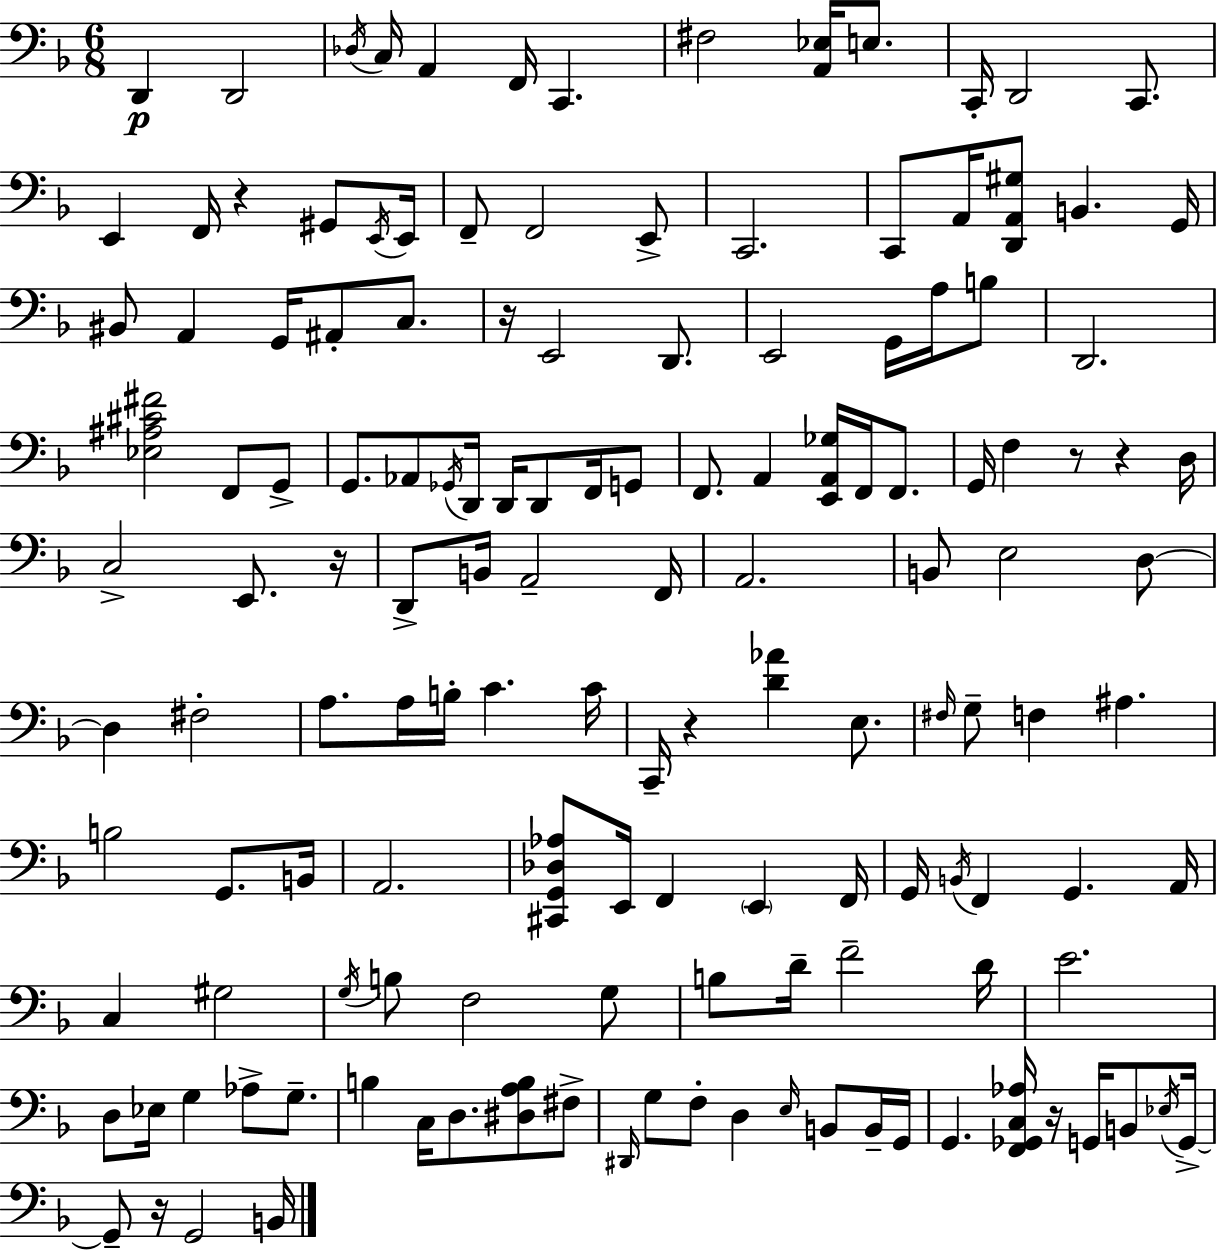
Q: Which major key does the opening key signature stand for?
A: F major